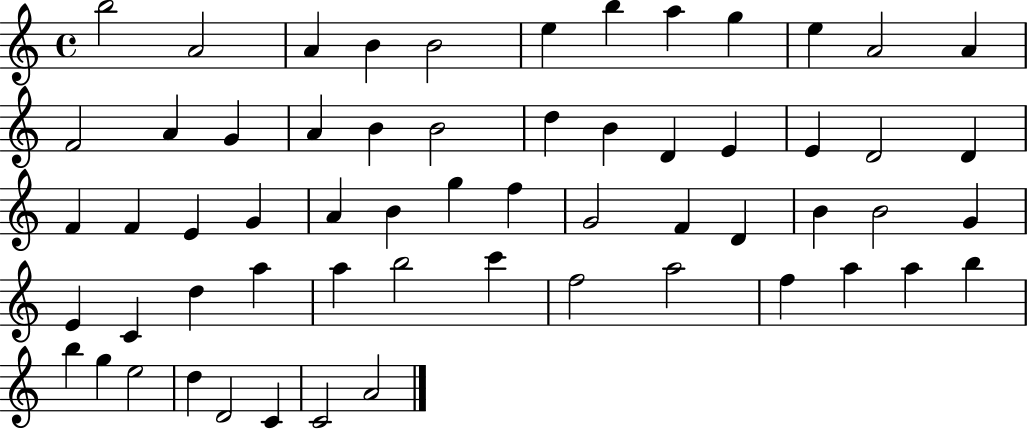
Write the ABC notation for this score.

X:1
T:
M:C
L:1/8
K:C
b4 A4 | A2 B2 B4 | e2 b2 a2 g2 | e2 A4 A2 |
F4 A2 G2 | A2 B2 B4 | d2 B2 D2 E2 | E2 D4 D2 |
F2 F2 E2 G2 | A2 B2 g2 f2 | G4 F2 D2 | B2 B4 G2 |
E2 C2 d2 a2 | a2 b4 c'2 | f4 a4 | f2 a2 a2 b2 |
b2 g2 e4 | d2 D4 C2 | C4 A4 |]